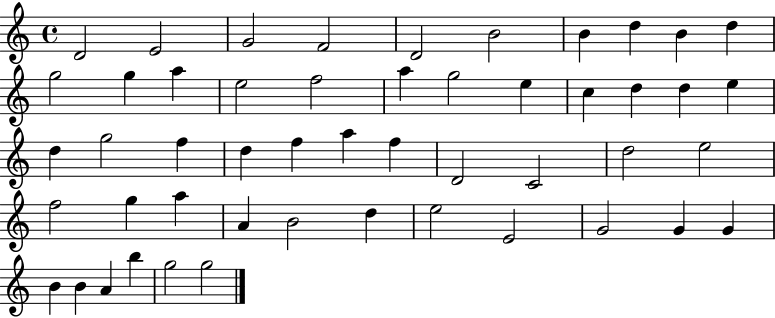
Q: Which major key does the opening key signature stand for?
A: C major